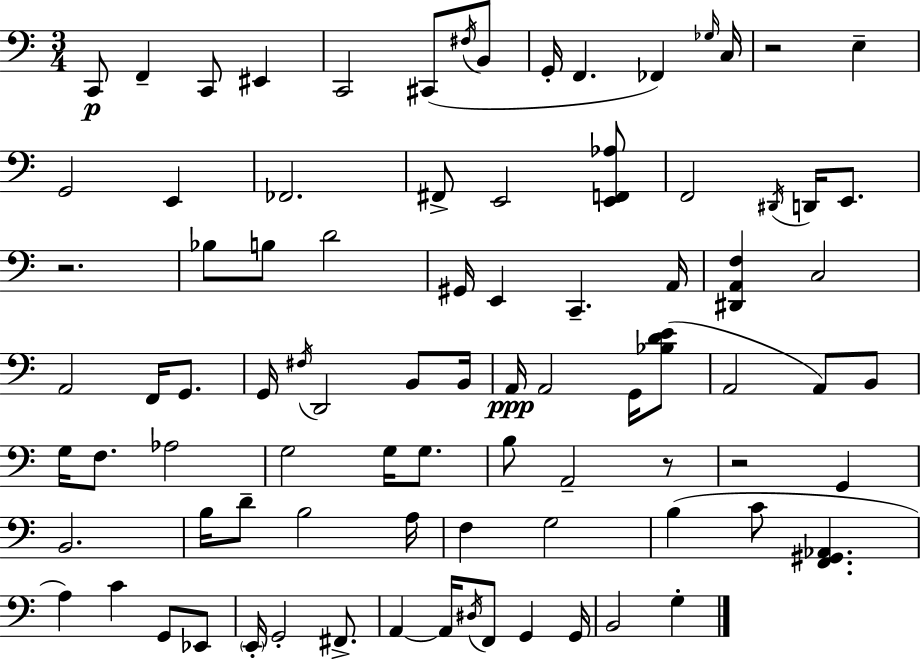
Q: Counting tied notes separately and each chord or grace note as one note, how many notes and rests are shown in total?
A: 86